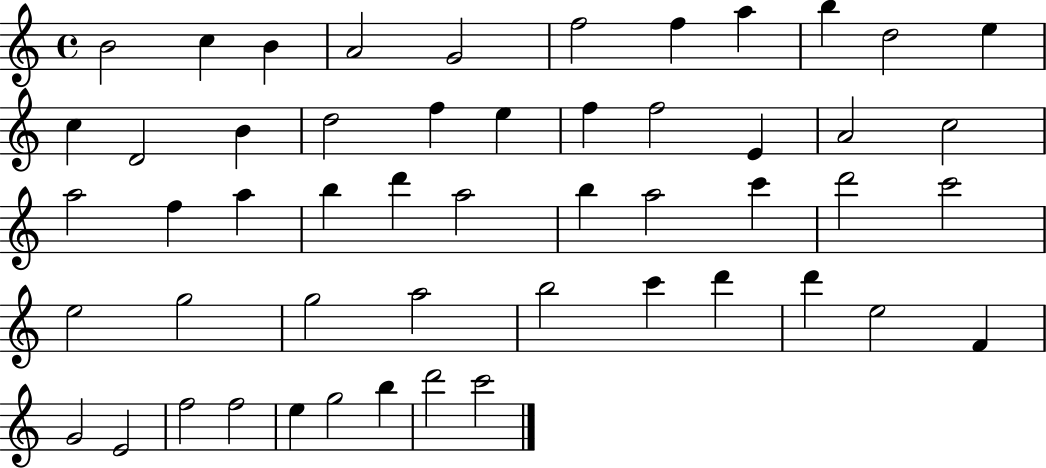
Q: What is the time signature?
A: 4/4